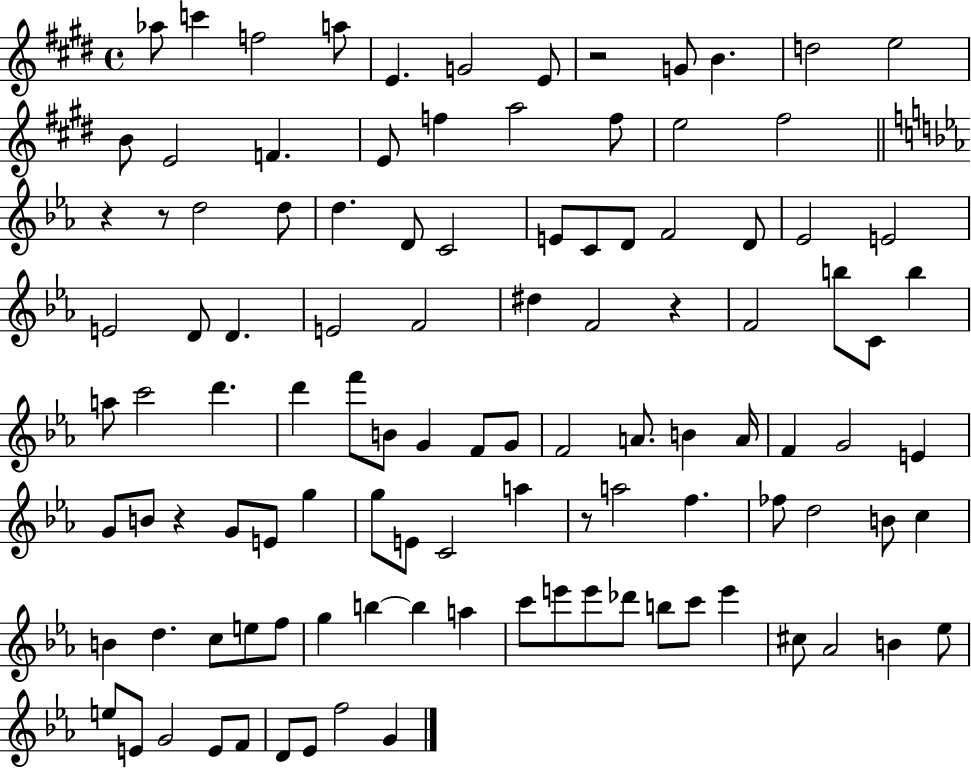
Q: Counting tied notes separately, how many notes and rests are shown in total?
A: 109